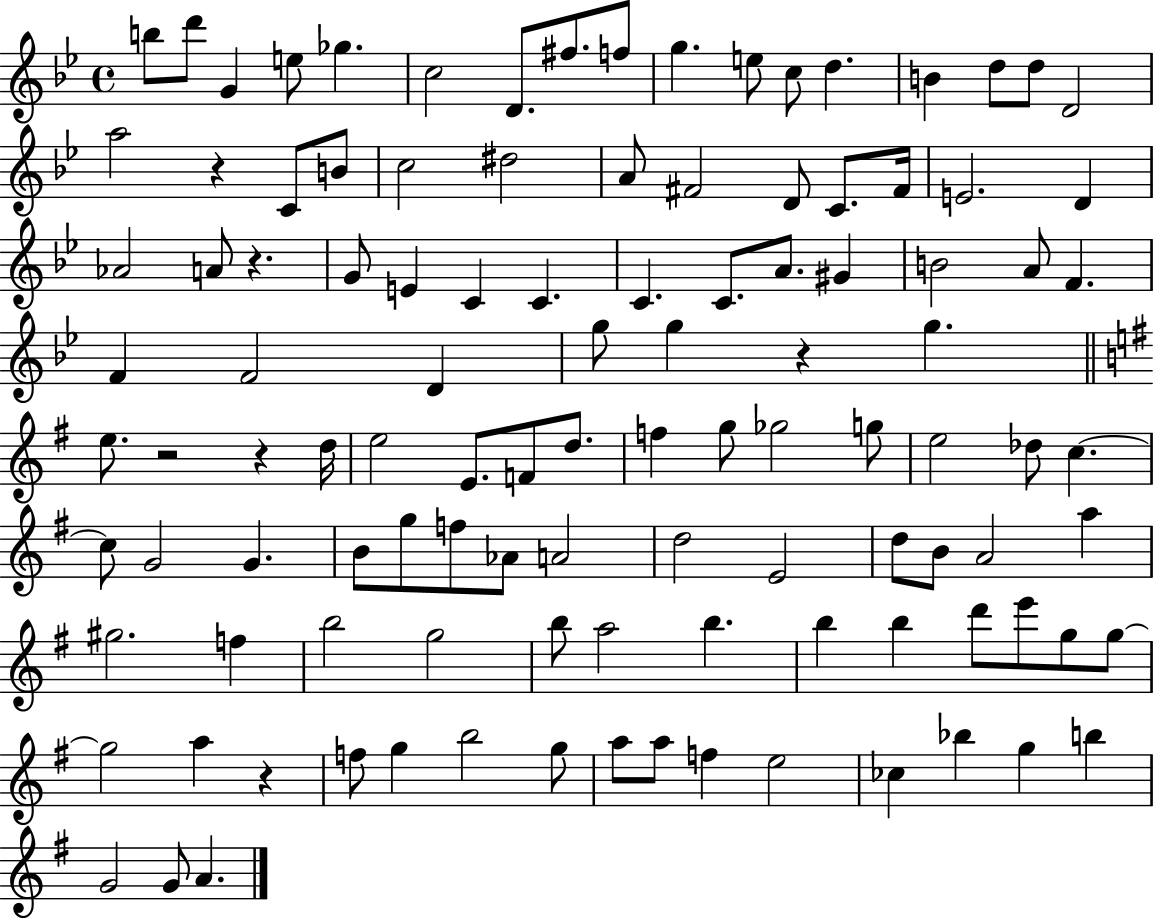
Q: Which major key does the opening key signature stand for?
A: Bb major